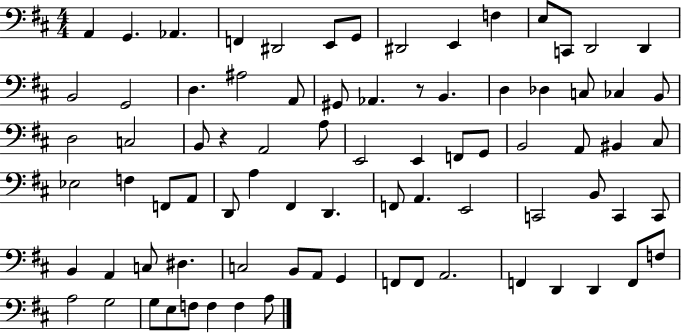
{
  \clef bass
  \numericTimeSignature
  \time 4/4
  \key d \major
  a,4 g,4. aes,4. | f,4 dis,2 e,8 g,8 | dis,2 e,4 f4 | e8 c,8 d,2 d,4 | \break b,2 g,2 | d4. ais2 a,8 | gis,8 aes,4. r8 b,4. | d4 des4 c8 ces4 b,8 | \break d2 c2 | b,8 r4 a,2 a8 | e,2 e,4 f,8 g,8 | b,2 a,8 bis,4 cis8 | \break ees2 f4 f,8 a,8 | d,8 a4 fis,4 d,4. | f,8 a,4. e,2 | c,2 b,8 c,4 c,8 | \break b,4 a,4 c8 dis4. | c2 b,8 a,8 g,4 | f,8 f,8 a,2. | f,4 d,4 d,4 f,8 f8 | \break a2 g2 | g8 e8 f8 f4 f4 a8 | \bar "|."
}